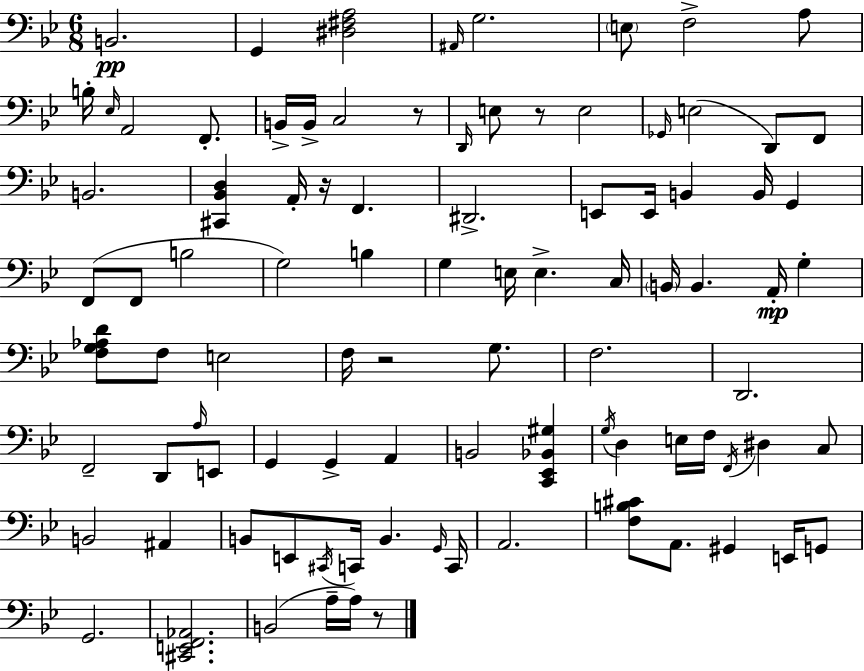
X:1
T:
M:6/8
L:1/8
K:Gm clef=bass
!pp!=B,,6 | G,,2 [^D,^F,A,]4 | {^A,,/2} G,6 | =E, !accent!F,4 A, |
.=B,/2 {E,/2} A,,4 .F,,3/2 | !accent!=B,,/2 !accent!=B,,/2 C,4 z | {D,,/2} =E, z =E,4 | {_G,,/2} (=E,4 D,,) F,, |
=B,,6 | [^C,,B,,D,]2 .A,,/2 z/2 F,,3 | !accent!^D,,6 | =E,, =E,,/2 =B,,2 =B,,/2 G,,2 |
(F,, F,, =B,4 | G,4) =B,2 | G,2 =E,/2 !accent!=E,3 C,/2 | =B,,/2 =B,,3 !mp!.A,,/2 .G,2 |
[F,G,_A,D] F, =E,4 | F,/2 z4 G,3/2 | F,6 | D,,6 |
!tenuto!F,,4 D,, {A,/2} =E,, | G,,2 !accent!G,,2 A,,2 | =B,,4 [C,,E,,_B,,^G,]2 | {/G,/2} D,2 =E,/2 F,/2 {/F,,/2} ^D,2 C, |
=B,,4 ^A,,2 | =B,, =E,, {/^C,,/2} =C,,/2 =B,,3 {G,,/2} =C,,/2 | A,,6 | [F,=B,^C] A,,3/2 ^G,,2 =E,,/2 =G,, |
G,,6 | [^C,,=E,,F,,_A,,]6 | (=B,,4 !tenuto!A,/2 A,/2) z |]